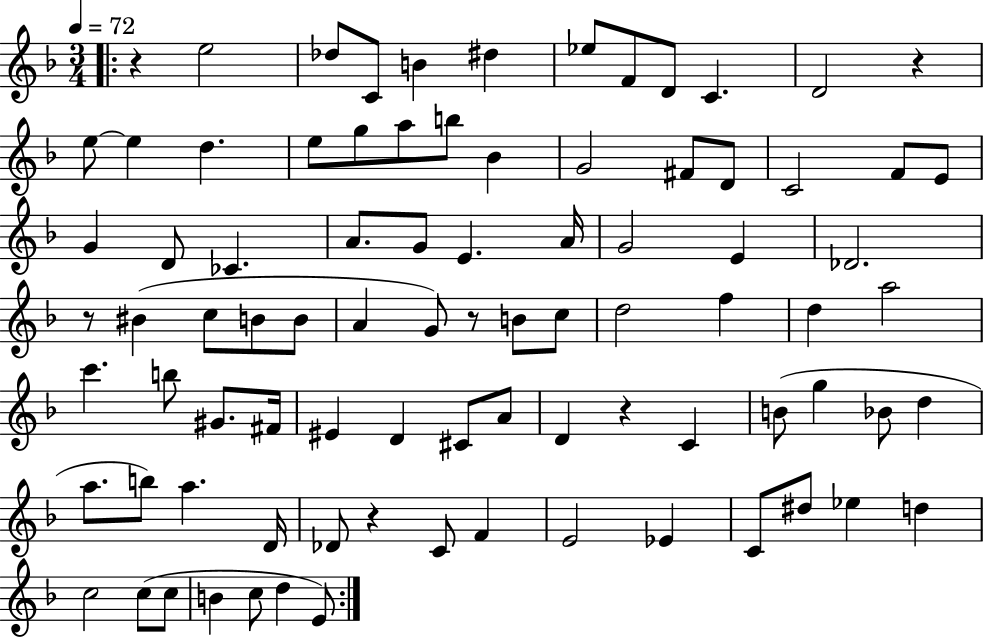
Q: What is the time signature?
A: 3/4